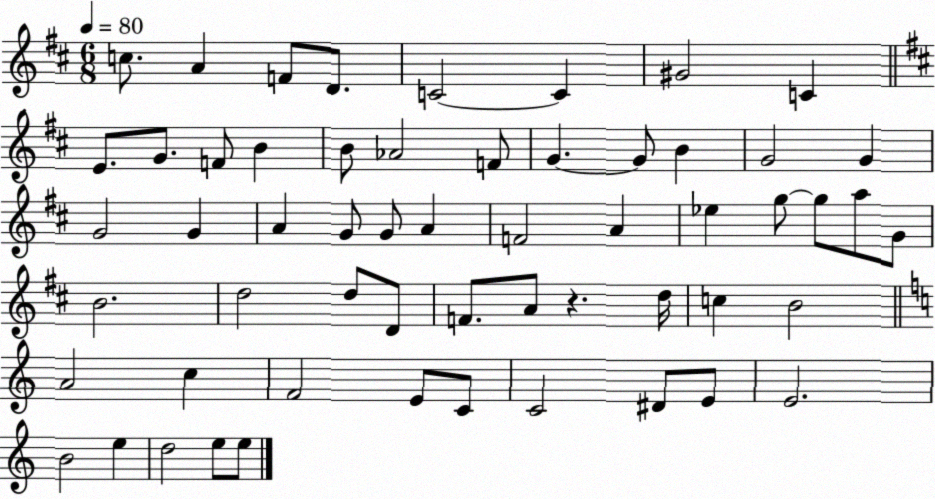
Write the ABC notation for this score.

X:1
T:
M:6/8
L:1/8
Q:1/4=80
K:D
=c3/2 A2 =F D3/2 | =C4- =C2 | ^G4 =C2 ||
K:D
E3/2 G3/2 =F B2 | B _A4 =F | G3- G B2 | G4 G2 |
G4 G2 | A2 G G A2 | =F4 A2 | _e2 g- g a G |
B6 | d4 d D | =F3/2 A z3 d/2 | =c2 B4 ||
K:Am
A4 c2 | F4 E C | C4 ^D E | E6 |
B4 e2 | d4 e e |]